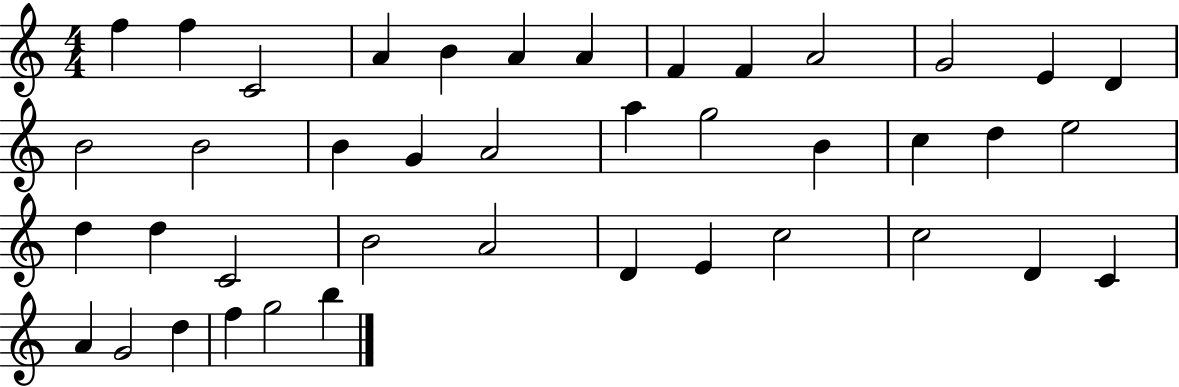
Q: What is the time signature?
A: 4/4